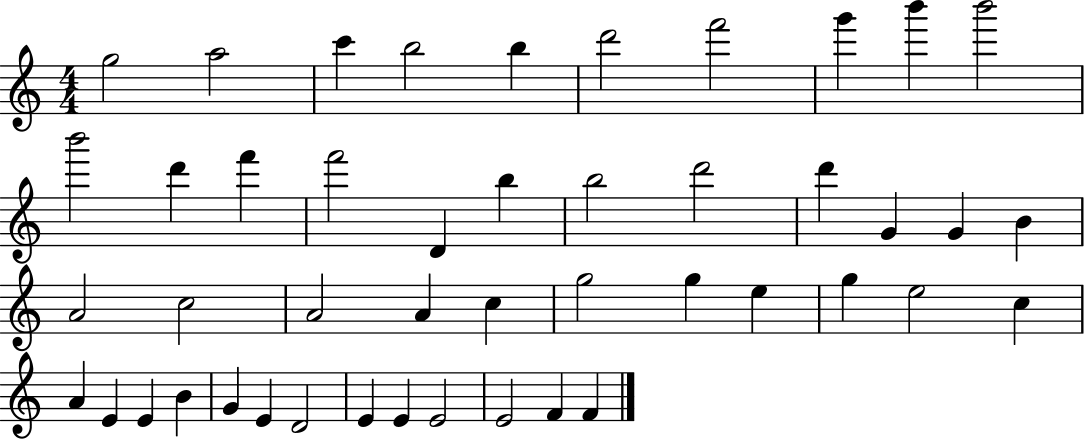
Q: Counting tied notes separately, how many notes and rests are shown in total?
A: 46